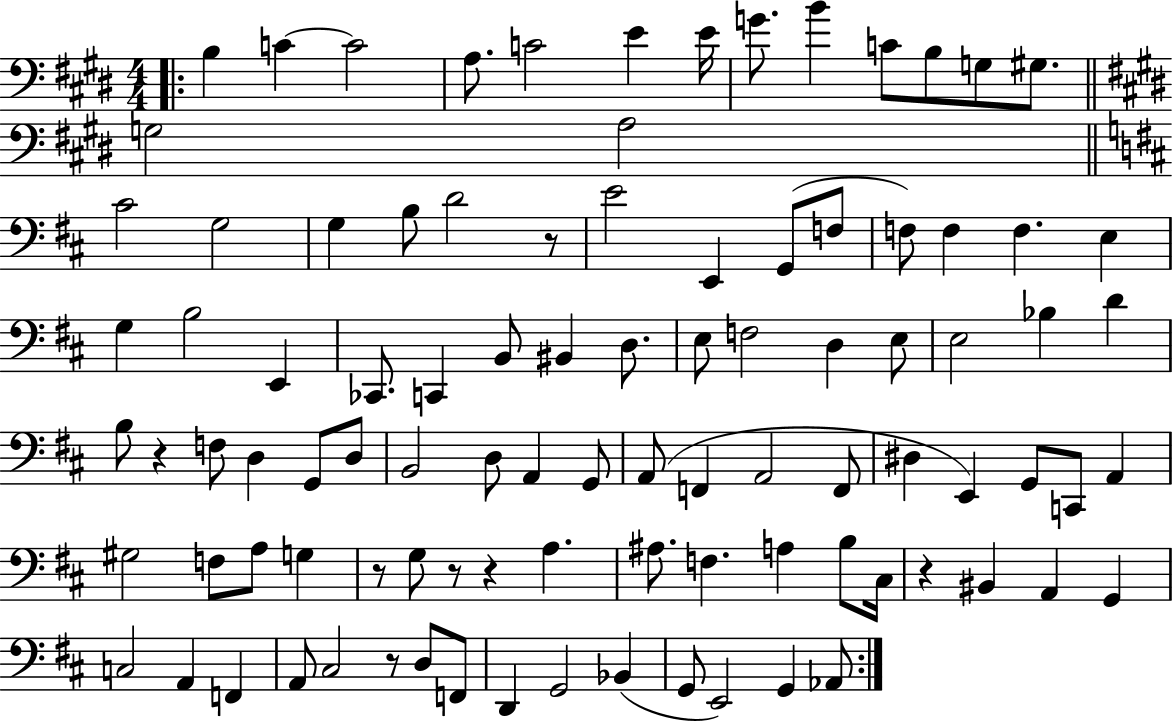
B3/q C4/q C4/h A3/e. C4/h E4/q E4/s G4/e. B4/q C4/e B3/e G3/e G#3/e. G3/h A3/h C#4/h G3/h G3/q B3/e D4/h R/e E4/h E2/q G2/e F3/e F3/e F3/q F3/q. E3/q G3/q B3/h E2/q Cb2/e. C2/q B2/e B#2/q D3/e. E3/e F3/h D3/q E3/e E3/h Bb3/q D4/q B3/e R/q F3/e D3/q G2/e D3/e B2/h D3/e A2/q G2/e A2/e F2/q A2/h F2/e D#3/q E2/q G2/e C2/e A2/q G#3/h F3/e A3/e G3/q R/e G3/e R/e R/q A3/q. A#3/e. F3/q. A3/q B3/e C#3/s R/q B#2/q A2/q G2/q C3/h A2/q F2/q A2/e C#3/h R/e D3/e F2/e D2/q G2/h Bb2/q G2/e E2/h G2/q Ab2/e